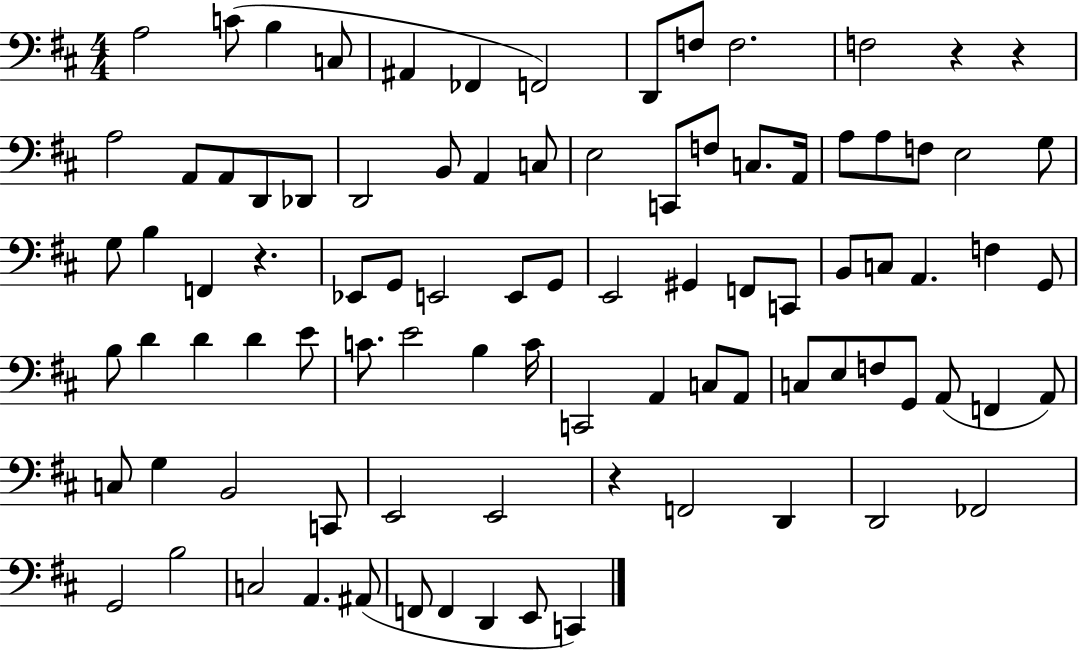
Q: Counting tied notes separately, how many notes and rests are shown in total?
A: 91